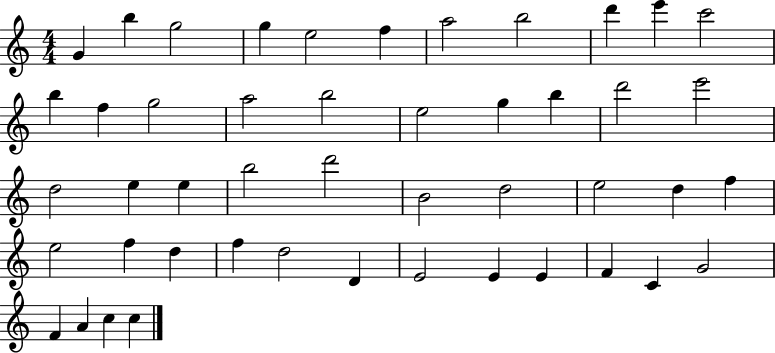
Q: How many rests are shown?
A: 0